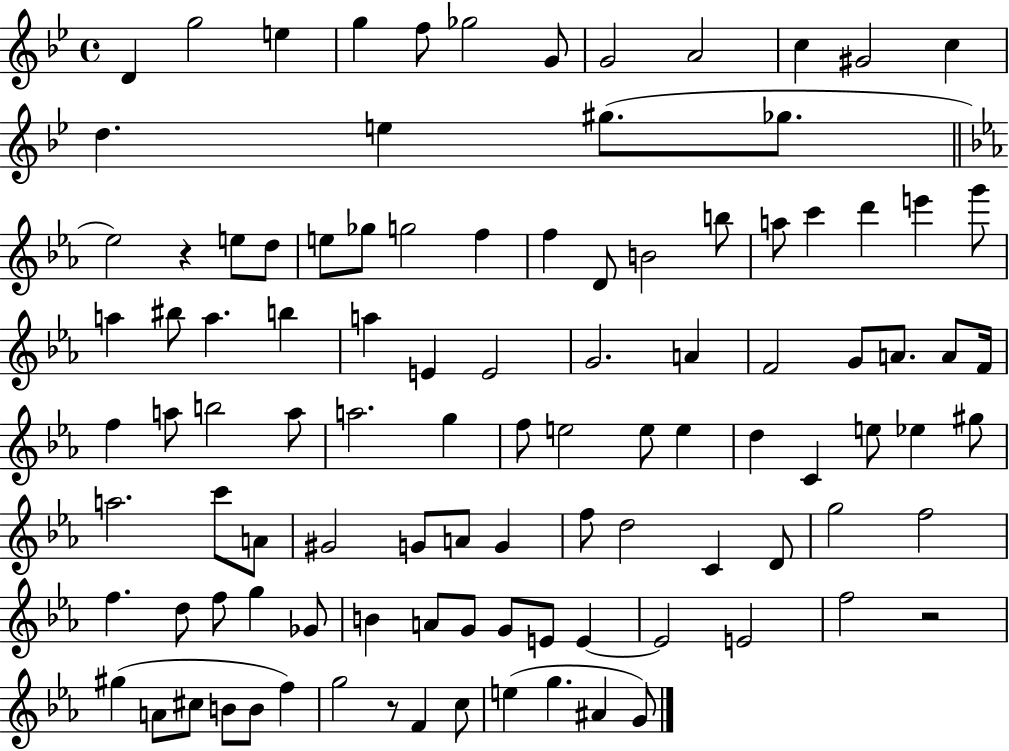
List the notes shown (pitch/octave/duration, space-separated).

D4/q G5/h E5/q G5/q F5/e Gb5/h G4/e G4/h A4/h C5/q G#4/h C5/q D5/q. E5/q G#5/e. Gb5/e. Eb5/h R/q E5/e D5/e E5/e Gb5/e G5/h F5/q F5/q D4/e B4/h B5/e A5/e C6/q D6/q E6/q G6/e A5/q B#5/e A5/q. B5/q A5/q E4/q E4/h G4/h. A4/q F4/h G4/e A4/e. A4/e F4/s F5/q A5/e B5/h A5/e A5/h. G5/q F5/e E5/h E5/e E5/q D5/q C4/q E5/e Eb5/q G#5/e A5/h. C6/e A4/e G#4/h G4/e A4/e G4/q F5/e D5/h C4/q D4/e G5/h F5/h F5/q. D5/e F5/e G5/q Gb4/e B4/q A4/e G4/e G4/e E4/e E4/q E4/h E4/h F5/h R/h G#5/q A4/e C#5/e B4/e B4/e F5/q G5/h R/e F4/q C5/e E5/q G5/q. A#4/q G4/e